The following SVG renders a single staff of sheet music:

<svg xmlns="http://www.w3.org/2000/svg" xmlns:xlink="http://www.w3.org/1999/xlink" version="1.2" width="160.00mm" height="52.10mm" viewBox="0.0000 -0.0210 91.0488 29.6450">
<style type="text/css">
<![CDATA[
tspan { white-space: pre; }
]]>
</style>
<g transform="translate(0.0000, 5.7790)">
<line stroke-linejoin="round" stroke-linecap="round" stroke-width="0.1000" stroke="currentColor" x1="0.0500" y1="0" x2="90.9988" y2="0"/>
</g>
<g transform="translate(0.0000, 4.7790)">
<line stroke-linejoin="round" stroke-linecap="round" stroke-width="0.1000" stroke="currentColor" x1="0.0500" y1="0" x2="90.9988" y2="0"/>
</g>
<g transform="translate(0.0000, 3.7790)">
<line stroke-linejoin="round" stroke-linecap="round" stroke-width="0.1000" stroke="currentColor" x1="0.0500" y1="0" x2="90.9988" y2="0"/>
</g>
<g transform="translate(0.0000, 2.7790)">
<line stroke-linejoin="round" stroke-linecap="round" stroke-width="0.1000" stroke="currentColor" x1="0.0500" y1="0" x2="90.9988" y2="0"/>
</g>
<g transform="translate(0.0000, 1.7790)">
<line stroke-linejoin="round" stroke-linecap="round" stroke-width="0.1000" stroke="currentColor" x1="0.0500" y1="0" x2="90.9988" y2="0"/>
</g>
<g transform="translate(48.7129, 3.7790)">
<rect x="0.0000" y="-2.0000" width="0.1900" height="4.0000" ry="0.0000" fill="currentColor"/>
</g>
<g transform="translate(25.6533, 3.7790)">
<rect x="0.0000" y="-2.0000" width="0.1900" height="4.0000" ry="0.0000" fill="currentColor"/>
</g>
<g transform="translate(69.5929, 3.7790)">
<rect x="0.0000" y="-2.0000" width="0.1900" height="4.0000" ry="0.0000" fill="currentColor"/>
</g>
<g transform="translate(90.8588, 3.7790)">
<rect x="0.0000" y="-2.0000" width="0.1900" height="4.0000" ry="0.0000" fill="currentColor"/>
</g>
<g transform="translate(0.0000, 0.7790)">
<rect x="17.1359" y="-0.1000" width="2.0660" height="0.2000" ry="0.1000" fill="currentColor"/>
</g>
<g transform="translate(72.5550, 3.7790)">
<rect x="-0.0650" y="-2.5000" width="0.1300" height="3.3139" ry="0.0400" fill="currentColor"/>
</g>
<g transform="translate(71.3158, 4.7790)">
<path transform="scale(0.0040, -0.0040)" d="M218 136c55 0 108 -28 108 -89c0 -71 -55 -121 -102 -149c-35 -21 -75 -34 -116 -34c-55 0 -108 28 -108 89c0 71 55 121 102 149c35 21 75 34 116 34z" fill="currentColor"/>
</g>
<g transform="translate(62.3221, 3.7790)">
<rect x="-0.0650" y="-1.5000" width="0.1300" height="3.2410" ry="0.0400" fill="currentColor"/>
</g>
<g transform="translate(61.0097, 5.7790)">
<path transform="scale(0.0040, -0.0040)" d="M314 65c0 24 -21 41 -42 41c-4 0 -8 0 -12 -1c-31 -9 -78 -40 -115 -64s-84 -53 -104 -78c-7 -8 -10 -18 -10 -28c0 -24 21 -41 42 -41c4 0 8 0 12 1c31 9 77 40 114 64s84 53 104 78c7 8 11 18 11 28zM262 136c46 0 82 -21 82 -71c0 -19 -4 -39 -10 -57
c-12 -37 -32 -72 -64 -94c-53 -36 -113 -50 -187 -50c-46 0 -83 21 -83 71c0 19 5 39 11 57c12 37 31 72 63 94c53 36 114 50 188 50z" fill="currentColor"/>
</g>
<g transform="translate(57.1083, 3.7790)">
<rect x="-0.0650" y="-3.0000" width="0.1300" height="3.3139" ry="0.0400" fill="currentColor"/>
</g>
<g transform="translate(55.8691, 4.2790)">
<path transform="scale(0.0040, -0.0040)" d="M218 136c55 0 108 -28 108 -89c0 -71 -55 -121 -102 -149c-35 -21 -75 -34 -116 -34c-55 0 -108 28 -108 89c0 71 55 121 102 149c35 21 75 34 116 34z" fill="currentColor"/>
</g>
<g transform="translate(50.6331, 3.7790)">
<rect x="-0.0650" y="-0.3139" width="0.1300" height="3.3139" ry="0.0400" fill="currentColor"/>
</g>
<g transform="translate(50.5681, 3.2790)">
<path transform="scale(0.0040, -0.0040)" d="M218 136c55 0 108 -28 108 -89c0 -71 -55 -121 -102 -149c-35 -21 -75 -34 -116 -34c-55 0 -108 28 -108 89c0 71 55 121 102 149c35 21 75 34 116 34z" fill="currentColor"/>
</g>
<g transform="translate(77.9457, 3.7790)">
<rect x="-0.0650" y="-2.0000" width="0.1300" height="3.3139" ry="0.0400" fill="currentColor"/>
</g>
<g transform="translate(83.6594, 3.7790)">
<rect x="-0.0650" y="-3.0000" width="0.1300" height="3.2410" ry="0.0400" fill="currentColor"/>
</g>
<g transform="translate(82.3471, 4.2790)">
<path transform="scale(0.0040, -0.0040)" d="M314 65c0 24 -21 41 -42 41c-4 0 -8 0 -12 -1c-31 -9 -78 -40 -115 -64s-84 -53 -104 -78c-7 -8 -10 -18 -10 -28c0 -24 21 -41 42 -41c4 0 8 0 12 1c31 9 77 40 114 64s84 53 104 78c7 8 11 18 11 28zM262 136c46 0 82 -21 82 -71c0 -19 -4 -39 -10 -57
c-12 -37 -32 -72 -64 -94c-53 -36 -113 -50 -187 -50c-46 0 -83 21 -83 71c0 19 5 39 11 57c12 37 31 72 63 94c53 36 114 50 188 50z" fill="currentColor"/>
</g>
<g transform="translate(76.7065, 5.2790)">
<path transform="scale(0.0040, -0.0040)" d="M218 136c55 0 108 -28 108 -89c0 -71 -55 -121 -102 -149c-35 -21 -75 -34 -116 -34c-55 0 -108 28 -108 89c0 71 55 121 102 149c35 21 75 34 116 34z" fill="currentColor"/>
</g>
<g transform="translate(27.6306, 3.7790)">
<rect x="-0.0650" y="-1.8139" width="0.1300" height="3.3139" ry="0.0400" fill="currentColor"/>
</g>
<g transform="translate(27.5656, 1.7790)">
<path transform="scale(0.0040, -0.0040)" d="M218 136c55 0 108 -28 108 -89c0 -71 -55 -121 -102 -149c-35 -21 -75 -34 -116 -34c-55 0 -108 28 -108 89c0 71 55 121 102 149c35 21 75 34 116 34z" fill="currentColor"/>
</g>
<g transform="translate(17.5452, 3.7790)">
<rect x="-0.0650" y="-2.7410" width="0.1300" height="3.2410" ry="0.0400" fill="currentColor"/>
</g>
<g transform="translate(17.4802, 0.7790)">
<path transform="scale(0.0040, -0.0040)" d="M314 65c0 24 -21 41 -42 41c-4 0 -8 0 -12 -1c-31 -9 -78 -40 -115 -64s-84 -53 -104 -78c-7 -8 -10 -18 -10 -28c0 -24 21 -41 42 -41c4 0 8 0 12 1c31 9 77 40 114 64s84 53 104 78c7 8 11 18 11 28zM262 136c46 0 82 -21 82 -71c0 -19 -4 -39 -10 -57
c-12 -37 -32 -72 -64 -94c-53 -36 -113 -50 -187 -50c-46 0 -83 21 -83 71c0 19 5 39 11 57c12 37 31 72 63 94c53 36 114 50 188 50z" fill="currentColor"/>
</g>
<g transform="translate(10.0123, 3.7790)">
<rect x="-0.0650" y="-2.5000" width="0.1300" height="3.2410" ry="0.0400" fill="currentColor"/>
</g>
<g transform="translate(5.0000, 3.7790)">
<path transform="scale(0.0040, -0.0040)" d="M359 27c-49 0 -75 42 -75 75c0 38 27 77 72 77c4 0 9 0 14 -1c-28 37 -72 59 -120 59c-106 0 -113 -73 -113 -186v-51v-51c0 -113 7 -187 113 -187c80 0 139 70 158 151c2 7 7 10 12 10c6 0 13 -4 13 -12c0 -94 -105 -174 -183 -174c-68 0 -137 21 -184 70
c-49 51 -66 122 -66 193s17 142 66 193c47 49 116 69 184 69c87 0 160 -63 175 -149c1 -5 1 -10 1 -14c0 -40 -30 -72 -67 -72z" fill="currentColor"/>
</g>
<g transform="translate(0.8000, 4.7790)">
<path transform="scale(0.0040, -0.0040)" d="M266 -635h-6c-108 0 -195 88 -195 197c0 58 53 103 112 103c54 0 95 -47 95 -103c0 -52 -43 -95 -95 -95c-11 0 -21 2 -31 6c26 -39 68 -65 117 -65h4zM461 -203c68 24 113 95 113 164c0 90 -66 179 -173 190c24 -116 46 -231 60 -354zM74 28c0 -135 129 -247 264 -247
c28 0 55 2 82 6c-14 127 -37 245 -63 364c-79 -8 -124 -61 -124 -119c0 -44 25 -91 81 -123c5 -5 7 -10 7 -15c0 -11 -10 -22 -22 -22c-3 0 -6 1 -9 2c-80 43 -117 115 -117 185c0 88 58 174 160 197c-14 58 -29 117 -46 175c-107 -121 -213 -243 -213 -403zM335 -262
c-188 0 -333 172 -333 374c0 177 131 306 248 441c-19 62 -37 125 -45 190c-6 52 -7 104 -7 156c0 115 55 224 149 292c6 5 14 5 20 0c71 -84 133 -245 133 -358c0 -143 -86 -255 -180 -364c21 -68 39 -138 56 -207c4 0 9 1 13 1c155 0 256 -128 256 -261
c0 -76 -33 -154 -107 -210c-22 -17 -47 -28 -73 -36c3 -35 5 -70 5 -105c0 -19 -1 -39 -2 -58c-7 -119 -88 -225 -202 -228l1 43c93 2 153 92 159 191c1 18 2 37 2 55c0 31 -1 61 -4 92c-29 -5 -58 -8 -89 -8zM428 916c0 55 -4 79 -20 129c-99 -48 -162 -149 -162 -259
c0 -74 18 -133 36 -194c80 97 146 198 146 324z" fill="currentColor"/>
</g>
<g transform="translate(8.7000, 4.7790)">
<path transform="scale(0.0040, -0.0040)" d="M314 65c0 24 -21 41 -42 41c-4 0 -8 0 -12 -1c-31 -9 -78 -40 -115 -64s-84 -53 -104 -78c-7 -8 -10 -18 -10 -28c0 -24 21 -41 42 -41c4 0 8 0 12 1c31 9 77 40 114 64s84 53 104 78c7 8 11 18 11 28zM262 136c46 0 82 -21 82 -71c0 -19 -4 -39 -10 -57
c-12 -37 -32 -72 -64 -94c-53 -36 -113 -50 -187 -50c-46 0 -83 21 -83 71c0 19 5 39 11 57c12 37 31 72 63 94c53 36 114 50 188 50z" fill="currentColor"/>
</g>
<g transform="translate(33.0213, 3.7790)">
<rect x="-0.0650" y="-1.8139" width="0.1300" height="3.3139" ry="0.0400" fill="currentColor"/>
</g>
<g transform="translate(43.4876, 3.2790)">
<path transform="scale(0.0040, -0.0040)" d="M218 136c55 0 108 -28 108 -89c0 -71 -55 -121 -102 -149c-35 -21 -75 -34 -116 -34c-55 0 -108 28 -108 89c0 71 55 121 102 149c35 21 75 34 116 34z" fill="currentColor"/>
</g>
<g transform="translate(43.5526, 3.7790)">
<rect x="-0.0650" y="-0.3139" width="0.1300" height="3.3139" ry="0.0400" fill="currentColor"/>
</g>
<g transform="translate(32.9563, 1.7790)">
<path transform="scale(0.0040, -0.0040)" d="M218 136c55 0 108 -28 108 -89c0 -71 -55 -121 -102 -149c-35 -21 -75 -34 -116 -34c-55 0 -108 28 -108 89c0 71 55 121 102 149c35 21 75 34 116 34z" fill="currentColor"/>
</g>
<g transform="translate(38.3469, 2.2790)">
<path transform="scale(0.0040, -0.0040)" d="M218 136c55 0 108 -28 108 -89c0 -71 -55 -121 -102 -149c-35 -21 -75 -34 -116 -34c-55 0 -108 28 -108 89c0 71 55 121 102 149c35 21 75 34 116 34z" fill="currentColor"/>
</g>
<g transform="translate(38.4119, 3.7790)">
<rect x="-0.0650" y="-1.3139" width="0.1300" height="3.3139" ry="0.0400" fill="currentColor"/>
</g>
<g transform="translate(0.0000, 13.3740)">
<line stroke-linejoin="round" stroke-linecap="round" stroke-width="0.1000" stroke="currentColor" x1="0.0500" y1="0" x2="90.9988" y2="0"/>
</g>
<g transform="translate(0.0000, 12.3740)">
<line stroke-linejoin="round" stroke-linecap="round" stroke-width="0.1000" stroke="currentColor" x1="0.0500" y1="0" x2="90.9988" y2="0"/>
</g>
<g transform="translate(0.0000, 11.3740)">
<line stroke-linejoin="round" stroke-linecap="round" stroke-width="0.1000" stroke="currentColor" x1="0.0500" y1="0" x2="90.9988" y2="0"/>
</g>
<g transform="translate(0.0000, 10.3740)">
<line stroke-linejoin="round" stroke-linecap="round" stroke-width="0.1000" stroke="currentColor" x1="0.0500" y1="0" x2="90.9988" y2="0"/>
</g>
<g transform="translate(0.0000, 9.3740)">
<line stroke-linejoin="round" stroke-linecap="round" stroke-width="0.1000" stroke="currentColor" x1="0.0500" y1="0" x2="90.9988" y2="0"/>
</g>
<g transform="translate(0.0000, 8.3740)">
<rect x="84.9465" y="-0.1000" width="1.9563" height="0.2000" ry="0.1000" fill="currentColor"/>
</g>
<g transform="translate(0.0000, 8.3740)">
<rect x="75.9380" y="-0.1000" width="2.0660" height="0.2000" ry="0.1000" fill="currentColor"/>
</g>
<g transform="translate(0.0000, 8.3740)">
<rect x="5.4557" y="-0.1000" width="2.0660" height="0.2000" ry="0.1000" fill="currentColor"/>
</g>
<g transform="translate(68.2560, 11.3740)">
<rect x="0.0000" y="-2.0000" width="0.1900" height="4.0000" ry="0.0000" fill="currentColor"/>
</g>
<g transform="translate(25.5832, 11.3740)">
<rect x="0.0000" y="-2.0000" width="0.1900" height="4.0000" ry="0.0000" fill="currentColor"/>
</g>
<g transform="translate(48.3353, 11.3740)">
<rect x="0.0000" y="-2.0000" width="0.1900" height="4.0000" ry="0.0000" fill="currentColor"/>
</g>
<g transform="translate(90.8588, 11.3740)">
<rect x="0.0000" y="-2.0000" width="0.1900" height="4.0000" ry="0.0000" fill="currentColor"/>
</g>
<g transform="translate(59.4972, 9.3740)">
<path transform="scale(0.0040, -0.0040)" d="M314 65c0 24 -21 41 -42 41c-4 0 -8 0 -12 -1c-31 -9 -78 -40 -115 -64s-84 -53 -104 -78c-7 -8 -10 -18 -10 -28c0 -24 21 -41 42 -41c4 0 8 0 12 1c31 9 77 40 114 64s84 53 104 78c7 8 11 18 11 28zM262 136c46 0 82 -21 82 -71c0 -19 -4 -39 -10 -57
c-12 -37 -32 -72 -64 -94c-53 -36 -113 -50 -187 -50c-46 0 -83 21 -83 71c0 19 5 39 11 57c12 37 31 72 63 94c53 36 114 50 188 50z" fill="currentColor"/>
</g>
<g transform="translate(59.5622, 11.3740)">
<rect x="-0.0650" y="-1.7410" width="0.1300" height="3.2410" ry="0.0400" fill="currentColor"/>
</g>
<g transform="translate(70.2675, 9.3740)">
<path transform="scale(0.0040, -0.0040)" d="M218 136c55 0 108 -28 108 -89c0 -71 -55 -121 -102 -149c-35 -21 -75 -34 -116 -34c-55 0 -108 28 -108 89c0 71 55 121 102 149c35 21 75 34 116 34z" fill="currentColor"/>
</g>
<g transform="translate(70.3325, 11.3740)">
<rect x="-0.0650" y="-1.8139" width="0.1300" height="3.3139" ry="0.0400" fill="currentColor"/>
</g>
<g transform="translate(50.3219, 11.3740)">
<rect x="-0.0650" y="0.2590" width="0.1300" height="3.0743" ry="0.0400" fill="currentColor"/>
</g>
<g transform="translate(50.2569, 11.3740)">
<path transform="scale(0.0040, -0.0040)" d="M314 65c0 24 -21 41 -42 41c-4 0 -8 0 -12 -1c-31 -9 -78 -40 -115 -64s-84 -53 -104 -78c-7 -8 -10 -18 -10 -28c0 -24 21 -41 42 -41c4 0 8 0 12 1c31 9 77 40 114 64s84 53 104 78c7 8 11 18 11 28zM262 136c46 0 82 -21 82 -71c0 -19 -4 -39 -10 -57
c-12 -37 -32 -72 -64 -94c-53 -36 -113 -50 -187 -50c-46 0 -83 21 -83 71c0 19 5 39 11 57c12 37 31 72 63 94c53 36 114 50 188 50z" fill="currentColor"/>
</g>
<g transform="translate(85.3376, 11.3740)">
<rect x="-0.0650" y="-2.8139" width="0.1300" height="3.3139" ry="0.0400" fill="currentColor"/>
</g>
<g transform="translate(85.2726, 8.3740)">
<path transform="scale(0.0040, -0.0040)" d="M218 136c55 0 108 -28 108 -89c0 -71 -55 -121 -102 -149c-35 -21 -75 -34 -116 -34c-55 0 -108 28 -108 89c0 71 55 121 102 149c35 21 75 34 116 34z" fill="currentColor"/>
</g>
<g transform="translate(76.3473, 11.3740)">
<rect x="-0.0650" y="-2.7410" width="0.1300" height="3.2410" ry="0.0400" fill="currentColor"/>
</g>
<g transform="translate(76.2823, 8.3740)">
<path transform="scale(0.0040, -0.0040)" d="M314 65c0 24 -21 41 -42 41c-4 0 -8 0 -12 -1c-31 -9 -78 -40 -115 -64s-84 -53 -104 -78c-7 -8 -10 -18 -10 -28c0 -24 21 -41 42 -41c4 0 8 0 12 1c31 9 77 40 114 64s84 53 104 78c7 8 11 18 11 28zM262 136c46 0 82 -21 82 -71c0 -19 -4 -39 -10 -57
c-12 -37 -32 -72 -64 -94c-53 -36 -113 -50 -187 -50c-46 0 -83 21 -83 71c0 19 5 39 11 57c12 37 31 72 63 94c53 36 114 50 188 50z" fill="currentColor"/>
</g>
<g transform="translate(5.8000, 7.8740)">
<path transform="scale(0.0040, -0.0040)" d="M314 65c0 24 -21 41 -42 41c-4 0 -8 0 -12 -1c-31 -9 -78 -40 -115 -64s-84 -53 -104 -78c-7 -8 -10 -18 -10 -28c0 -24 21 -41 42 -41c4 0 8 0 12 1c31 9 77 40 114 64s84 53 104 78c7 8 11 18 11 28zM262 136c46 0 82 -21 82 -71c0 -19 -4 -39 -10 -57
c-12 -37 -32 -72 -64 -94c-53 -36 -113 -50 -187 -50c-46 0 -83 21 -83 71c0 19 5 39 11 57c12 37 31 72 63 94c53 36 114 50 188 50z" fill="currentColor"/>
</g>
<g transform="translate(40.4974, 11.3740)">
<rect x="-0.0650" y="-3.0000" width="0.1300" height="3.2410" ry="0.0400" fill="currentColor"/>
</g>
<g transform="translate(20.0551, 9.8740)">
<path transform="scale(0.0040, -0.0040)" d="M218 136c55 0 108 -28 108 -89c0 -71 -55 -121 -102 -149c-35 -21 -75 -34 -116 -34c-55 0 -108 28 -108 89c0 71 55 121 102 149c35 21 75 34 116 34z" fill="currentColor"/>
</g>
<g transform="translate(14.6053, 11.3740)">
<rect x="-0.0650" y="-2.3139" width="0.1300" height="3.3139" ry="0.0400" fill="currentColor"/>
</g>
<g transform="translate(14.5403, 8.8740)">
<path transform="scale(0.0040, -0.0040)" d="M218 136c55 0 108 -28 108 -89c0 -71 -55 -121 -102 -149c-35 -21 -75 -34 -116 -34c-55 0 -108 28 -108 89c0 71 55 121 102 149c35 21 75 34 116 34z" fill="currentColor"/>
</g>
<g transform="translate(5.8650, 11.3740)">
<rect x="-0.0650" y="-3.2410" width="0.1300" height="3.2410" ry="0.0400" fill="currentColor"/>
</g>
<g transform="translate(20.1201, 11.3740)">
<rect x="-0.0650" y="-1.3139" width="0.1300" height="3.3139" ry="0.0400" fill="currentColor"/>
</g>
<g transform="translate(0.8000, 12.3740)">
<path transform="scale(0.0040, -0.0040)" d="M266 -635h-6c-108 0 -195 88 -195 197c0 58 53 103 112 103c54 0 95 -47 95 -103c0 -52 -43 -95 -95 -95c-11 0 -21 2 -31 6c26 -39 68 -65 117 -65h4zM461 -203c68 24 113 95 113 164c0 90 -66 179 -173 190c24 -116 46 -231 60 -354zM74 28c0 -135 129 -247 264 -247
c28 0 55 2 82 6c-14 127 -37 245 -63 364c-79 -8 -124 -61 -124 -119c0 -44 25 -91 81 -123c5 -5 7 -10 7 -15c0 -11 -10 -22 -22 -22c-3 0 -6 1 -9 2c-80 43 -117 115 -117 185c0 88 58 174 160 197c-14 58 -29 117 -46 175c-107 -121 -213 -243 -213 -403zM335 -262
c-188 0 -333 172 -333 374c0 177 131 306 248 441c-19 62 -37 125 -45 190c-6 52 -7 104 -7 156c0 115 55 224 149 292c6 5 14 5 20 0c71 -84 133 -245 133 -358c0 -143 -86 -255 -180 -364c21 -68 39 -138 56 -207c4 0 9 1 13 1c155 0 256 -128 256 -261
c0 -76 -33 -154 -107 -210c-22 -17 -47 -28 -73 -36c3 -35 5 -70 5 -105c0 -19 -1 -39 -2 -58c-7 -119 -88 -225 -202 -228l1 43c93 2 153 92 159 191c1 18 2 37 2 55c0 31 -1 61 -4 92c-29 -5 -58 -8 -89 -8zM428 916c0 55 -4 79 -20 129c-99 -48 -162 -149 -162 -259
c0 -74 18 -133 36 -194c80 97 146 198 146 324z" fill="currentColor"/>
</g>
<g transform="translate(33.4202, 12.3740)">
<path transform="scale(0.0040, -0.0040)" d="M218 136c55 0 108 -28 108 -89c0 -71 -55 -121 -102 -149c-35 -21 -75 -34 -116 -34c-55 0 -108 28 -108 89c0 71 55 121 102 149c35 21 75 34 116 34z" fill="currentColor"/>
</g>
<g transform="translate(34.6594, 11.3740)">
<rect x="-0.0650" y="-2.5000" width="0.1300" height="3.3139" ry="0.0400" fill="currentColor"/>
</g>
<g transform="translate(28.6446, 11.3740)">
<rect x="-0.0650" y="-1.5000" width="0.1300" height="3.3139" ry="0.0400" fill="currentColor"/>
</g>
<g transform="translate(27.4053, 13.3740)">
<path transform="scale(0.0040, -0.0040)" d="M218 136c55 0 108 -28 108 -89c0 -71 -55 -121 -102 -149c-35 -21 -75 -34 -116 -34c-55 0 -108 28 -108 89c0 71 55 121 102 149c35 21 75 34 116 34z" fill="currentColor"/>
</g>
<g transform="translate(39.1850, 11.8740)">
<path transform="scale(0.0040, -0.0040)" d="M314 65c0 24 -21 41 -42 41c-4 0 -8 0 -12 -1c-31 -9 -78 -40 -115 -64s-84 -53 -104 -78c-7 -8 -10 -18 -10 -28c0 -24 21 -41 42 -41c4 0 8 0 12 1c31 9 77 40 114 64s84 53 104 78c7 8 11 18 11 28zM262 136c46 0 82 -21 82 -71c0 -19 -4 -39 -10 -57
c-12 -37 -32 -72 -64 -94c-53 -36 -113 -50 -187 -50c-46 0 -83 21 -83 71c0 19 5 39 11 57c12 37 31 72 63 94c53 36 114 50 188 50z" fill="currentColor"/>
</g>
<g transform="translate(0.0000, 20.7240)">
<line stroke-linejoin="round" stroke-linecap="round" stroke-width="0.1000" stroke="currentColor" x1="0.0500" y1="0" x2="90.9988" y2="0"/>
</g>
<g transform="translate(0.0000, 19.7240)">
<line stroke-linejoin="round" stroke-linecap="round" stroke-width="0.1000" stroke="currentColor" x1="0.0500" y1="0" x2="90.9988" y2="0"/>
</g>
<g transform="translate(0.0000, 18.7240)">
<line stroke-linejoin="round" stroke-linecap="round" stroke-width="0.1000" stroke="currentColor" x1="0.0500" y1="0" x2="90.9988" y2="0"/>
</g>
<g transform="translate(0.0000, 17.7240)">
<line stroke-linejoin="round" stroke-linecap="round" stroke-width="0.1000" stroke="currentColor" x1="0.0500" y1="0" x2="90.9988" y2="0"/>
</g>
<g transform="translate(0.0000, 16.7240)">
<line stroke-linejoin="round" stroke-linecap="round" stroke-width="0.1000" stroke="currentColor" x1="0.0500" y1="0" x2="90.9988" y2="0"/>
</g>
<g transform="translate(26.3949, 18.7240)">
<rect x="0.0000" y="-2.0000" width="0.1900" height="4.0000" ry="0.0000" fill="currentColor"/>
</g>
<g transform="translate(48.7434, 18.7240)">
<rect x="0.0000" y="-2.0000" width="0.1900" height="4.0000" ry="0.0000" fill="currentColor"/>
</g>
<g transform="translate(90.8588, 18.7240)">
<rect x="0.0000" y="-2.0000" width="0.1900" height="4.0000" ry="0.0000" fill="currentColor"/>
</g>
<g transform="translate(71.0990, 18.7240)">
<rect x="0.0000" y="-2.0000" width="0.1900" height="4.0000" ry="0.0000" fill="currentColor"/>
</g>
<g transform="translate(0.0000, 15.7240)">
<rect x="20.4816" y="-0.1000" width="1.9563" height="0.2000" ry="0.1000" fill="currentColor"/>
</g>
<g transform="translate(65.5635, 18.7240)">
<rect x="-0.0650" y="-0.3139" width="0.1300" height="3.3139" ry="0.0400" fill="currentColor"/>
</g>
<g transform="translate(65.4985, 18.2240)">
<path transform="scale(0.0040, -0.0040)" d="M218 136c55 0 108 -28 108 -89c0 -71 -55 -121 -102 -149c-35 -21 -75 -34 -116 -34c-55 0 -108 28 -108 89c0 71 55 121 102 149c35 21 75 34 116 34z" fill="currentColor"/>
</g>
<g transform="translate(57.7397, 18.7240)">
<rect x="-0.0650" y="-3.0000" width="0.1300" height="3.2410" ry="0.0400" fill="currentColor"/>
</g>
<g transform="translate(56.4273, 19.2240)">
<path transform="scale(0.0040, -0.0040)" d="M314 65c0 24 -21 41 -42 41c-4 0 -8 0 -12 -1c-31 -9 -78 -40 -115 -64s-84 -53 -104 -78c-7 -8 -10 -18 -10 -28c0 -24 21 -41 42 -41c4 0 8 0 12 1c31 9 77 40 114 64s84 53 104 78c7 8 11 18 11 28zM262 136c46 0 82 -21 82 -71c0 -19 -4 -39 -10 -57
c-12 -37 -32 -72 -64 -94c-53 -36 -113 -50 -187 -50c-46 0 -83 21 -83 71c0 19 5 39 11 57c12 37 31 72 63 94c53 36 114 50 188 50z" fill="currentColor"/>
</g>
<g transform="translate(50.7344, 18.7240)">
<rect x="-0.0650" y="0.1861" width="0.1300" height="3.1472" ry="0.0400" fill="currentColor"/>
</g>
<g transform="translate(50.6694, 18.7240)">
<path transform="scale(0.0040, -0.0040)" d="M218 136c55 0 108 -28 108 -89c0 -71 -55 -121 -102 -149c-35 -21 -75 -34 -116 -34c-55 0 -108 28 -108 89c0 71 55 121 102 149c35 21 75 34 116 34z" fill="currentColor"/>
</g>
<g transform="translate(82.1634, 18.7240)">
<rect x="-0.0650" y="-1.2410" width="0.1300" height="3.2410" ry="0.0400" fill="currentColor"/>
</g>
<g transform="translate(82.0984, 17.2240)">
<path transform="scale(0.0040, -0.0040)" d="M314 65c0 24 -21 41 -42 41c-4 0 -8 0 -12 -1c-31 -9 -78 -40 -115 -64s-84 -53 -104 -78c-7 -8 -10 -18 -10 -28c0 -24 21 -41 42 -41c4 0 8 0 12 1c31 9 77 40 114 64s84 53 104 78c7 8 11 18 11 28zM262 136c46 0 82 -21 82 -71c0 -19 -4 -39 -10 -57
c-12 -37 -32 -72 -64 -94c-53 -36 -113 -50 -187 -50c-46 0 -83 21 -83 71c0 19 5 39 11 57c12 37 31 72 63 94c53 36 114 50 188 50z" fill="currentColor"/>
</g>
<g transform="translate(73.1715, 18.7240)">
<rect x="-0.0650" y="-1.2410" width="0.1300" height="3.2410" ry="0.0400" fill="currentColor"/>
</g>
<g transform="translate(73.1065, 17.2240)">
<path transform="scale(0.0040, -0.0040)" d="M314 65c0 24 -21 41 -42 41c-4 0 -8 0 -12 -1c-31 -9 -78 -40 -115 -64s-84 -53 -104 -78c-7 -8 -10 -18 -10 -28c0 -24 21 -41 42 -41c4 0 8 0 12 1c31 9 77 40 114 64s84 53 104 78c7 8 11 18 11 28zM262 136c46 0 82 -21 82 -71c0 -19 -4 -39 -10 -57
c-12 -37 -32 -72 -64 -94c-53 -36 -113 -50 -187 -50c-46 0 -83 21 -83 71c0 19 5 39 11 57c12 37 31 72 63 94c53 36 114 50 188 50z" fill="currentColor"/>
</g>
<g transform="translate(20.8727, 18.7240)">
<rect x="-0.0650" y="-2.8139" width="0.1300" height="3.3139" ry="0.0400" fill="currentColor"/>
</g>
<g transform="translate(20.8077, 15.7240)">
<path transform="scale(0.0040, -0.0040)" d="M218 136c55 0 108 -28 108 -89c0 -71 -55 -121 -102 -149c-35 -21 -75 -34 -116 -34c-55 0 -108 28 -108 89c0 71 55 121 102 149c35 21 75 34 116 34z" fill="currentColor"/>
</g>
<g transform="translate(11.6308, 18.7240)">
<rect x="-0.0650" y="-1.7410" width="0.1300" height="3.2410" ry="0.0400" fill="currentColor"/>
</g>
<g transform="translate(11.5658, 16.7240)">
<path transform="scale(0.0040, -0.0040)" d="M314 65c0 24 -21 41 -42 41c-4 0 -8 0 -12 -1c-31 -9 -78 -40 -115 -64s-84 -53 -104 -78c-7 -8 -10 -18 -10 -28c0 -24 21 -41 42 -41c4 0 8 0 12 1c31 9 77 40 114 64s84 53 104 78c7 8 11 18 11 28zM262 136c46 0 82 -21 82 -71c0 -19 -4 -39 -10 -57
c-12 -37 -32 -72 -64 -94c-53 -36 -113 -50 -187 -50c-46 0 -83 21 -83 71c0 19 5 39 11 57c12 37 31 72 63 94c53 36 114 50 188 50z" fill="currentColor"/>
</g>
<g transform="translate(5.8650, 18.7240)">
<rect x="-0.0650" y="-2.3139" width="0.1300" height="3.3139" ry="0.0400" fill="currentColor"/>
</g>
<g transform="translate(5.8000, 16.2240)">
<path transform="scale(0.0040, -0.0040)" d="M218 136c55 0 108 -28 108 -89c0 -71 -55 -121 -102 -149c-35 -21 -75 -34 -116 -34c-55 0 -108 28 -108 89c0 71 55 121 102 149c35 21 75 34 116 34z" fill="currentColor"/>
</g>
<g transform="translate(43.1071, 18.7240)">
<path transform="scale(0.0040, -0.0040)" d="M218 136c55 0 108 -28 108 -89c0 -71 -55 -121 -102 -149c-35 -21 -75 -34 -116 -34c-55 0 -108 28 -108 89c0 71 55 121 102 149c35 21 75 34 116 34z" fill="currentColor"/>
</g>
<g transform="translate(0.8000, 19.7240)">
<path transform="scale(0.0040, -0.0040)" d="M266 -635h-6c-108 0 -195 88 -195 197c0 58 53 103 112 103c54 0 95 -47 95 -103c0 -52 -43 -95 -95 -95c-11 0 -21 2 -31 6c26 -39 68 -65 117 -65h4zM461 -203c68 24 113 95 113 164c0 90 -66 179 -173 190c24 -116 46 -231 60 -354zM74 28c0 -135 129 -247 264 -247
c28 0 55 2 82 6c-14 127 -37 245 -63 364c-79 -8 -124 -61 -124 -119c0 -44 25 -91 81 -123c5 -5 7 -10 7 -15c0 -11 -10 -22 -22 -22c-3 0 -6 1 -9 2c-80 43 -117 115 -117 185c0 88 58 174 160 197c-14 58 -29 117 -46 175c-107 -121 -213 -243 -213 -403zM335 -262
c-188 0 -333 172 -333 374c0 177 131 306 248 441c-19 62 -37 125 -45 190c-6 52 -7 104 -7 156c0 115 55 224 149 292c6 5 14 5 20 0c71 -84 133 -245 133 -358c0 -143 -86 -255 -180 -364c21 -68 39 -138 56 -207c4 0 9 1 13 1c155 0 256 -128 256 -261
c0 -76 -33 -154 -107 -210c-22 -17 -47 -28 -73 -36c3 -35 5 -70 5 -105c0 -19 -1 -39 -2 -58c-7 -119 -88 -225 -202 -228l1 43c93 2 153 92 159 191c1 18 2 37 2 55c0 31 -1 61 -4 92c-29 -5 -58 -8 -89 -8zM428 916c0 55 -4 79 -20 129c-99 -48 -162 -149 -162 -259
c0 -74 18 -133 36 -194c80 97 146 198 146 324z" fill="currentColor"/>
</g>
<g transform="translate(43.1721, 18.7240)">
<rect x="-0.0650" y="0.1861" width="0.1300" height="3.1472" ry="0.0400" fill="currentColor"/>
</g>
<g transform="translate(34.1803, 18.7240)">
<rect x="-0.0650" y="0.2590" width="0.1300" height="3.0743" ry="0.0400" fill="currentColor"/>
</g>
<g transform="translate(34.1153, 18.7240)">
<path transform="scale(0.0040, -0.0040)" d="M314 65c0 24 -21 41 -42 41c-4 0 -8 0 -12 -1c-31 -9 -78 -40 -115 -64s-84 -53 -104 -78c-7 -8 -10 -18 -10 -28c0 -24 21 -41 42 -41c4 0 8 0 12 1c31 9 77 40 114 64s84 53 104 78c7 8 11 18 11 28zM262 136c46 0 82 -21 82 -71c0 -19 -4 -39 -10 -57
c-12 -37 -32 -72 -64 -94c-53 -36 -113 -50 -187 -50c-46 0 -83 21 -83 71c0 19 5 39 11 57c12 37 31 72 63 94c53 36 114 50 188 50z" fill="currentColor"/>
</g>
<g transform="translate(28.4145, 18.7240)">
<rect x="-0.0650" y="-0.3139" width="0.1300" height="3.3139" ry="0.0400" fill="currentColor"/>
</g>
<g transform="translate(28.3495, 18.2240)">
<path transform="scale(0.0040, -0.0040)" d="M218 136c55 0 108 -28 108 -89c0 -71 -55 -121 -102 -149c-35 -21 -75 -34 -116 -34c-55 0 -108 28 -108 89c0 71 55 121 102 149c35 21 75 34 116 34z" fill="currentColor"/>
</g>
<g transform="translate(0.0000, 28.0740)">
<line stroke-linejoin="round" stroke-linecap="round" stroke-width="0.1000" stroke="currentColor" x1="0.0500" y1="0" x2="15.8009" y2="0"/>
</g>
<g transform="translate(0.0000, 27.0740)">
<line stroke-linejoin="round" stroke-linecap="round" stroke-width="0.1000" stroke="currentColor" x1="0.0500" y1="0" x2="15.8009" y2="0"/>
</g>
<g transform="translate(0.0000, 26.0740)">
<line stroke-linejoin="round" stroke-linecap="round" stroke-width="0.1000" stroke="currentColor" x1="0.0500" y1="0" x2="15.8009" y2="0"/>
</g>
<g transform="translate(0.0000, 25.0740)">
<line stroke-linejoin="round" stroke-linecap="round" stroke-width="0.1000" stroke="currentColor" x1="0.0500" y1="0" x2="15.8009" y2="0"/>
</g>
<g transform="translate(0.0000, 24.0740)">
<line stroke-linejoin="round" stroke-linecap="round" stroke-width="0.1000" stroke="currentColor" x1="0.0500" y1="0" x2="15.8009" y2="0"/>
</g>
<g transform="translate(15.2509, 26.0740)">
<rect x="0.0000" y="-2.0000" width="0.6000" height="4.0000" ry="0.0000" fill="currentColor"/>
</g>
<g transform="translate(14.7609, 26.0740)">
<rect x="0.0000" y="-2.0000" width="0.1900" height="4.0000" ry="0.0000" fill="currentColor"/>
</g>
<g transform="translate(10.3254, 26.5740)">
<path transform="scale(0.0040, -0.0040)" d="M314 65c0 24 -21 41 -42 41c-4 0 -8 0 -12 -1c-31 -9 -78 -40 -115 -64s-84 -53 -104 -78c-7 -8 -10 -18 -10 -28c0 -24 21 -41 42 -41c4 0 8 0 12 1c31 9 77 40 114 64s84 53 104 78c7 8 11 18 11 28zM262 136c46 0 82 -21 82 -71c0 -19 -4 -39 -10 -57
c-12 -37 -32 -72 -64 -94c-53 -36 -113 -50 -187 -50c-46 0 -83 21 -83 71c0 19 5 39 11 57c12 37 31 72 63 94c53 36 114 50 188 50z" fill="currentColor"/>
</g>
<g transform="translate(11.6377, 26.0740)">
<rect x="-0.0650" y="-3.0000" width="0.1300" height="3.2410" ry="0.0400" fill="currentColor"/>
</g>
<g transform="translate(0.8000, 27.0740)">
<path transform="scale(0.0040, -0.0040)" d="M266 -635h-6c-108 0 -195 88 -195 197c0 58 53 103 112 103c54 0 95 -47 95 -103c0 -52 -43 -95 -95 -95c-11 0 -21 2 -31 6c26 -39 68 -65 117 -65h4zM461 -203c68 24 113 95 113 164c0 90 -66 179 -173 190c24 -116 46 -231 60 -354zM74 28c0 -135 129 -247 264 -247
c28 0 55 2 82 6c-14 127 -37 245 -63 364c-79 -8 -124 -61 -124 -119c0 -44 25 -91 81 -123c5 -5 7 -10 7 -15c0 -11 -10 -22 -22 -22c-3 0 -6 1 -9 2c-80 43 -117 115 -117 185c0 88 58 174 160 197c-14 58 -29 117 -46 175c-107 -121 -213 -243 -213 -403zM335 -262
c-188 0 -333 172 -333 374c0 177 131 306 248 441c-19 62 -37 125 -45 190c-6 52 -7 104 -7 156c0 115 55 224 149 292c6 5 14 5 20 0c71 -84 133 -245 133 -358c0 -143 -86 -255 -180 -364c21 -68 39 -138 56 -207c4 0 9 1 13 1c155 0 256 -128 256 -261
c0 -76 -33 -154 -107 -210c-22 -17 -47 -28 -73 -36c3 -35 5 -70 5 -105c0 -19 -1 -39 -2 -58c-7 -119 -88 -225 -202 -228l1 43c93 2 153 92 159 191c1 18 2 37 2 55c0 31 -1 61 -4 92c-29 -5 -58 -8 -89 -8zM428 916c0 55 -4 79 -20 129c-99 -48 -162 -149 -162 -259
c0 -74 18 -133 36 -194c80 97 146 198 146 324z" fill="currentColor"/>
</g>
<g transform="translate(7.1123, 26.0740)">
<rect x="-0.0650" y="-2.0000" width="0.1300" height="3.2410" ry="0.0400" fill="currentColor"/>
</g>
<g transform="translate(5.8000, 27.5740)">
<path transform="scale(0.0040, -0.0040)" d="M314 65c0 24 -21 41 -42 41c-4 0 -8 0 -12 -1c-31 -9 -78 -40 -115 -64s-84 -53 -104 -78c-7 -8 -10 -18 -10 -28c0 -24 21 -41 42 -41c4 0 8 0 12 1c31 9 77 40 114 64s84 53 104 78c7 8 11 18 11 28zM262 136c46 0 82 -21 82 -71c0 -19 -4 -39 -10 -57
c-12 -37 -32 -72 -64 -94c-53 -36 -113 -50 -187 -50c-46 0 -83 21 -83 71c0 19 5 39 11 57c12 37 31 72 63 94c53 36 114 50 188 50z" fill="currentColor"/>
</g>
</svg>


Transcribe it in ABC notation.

X:1
T:
M:C
L:1/8
K:C
G4 a4 | f2 f2 e2 c2 | c2 A2 E4 | G2 F2 A4 |
b4 g2 e2 | E2 G2 A4 | B4 f4 | f2 a4 a2 |
g2 f4 a2 | c2 B4 B2 | B2 A4 c2 | e4 e4 |
F4 A4 |]